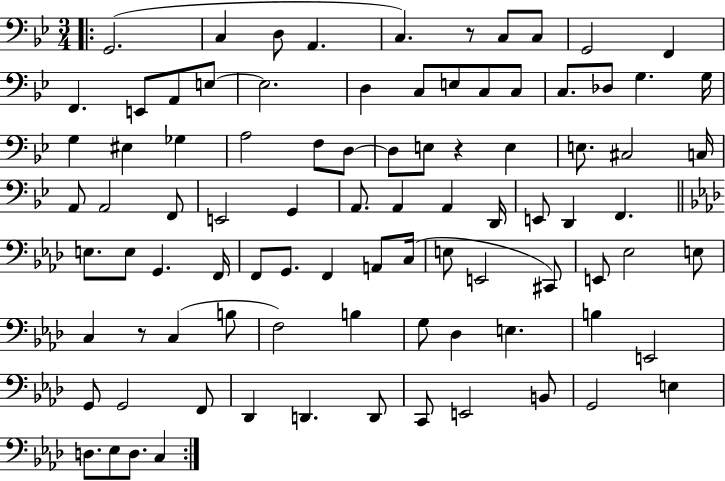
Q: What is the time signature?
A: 3/4